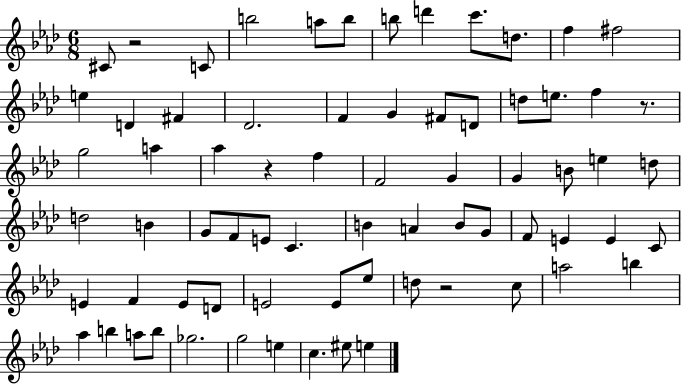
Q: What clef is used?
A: treble